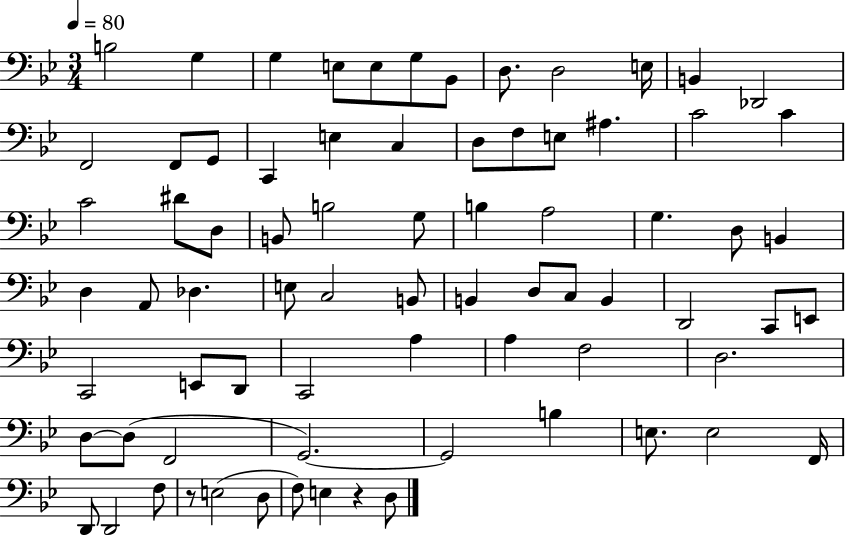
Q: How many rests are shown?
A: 2